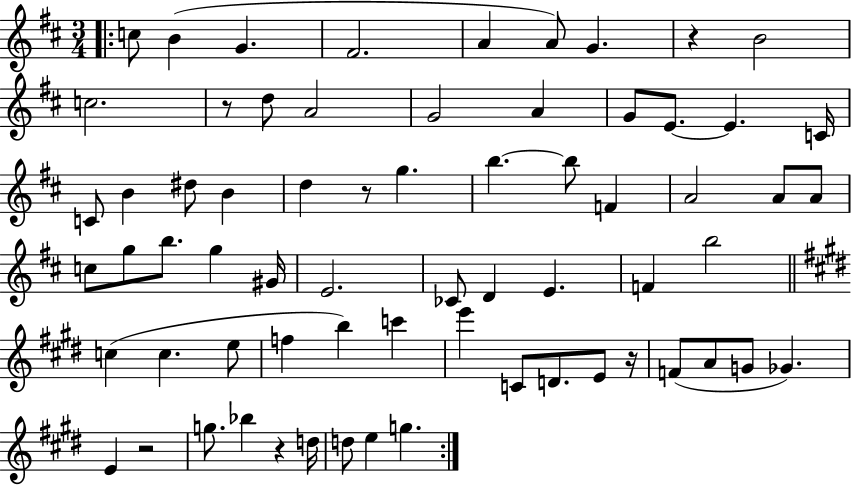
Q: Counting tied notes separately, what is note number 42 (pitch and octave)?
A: C5